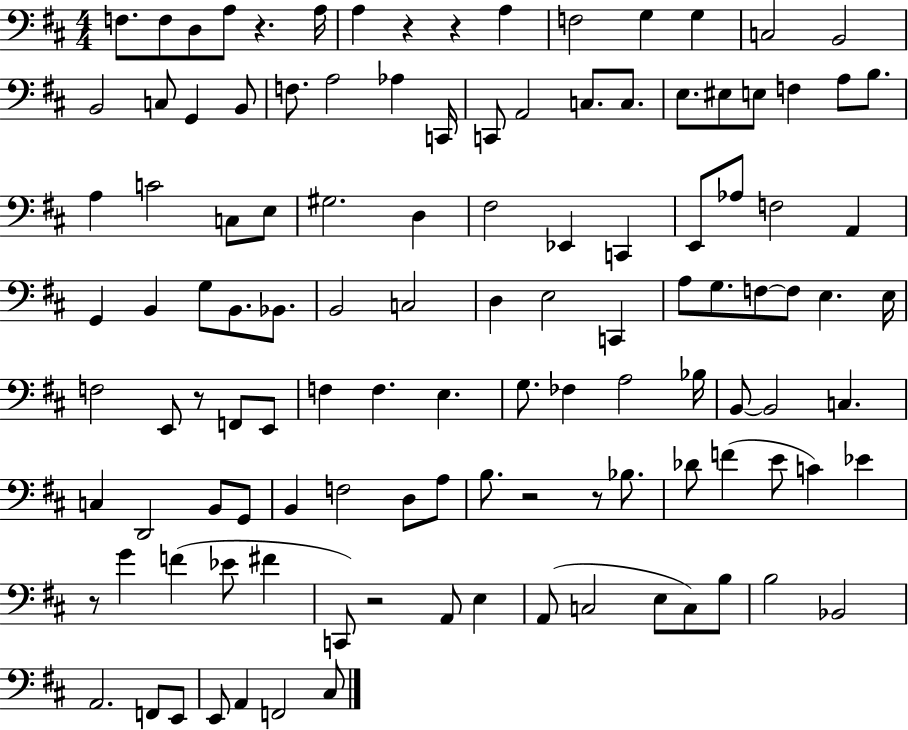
X:1
T:
M:4/4
L:1/8
K:D clef=bass
=F,3/2 =F, D, A, z3 A,/2 | A,2 z2 z2 A,2 | =F,4 G,2 G,2 | =C,4 B,,4 |
B,,4 =C, G,,2 B,, | =F,3/2 A,4 _A,2 =C,,/2 | =C,, A,,4 =C,3/2 =C,3/2 | E,3/2 ^E, =E, =F,2 A, B,3/2 |
A,2 =C4 =C, E, | ^G,6 D,2 | F,4 _E,,2 =C,,2 | E,, _A, =F,4 =A,,2 |
G,,2 B,,2 G, B,,3/2 _B,,3/2 | B,,4 =C,4 | D,2 E,4 =C,,2 | A, G,3/2 =F,- =F, E,3 E,/2 |
=F,4 E,, z =F,, E,, | =F,2 =F,3 E,3 | G,3/2 _F,2 A,4 _B,/2 | B,,- B,,4 =C,3 |
=C,2 D,,4 B,, G,, | B,,2 =F,4 D, A, | B,3/2 z4 z _B,3/2 | _D (=F2 E =C2) _E2 |
z G2 (=F2 _E ^F2 | =C,,) z4 A,, E,2 | (A,, =C,4 E, =C,) B, | B,4 _B,,4 |
A,,6 =F,, E,, | E,, A,,2 =F,,4 C, |]